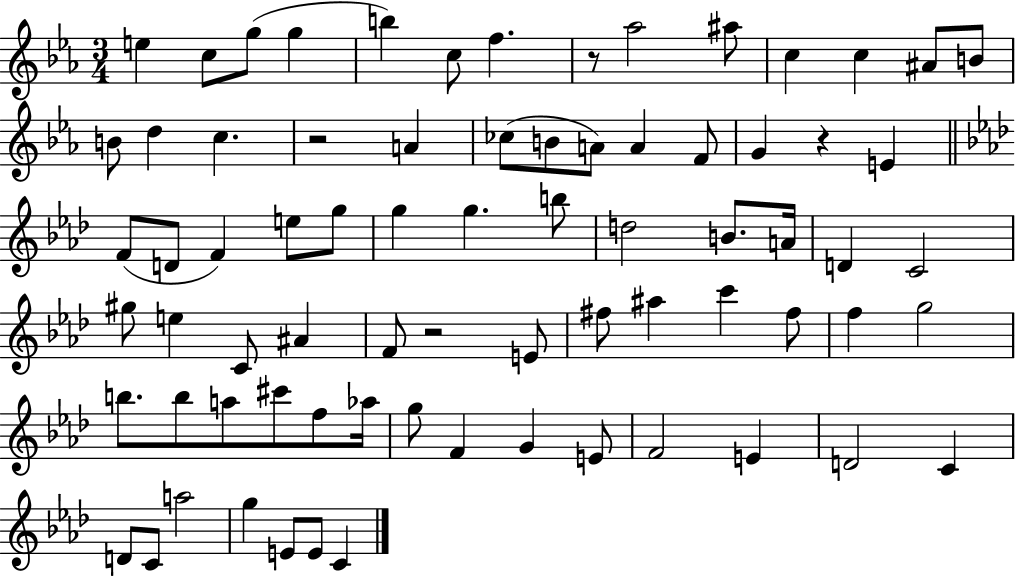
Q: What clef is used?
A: treble